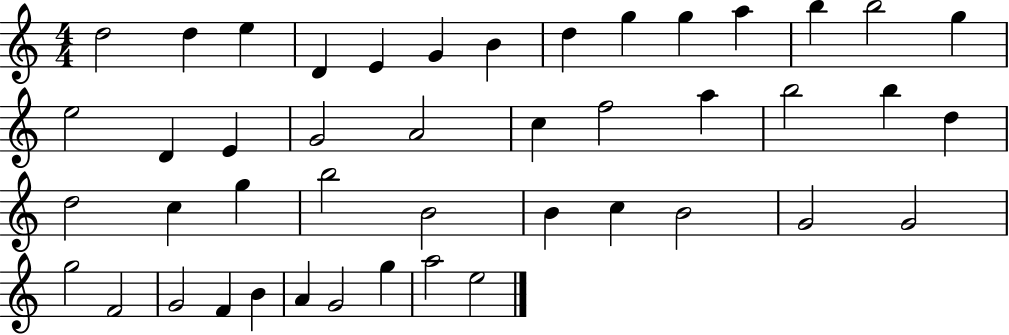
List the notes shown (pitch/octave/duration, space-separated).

D5/h D5/q E5/q D4/q E4/q G4/q B4/q D5/q G5/q G5/q A5/q B5/q B5/h G5/q E5/h D4/q E4/q G4/h A4/h C5/q F5/h A5/q B5/h B5/q D5/q D5/h C5/q G5/q B5/h B4/h B4/q C5/q B4/h G4/h G4/h G5/h F4/h G4/h F4/q B4/q A4/q G4/h G5/q A5/h E5/h